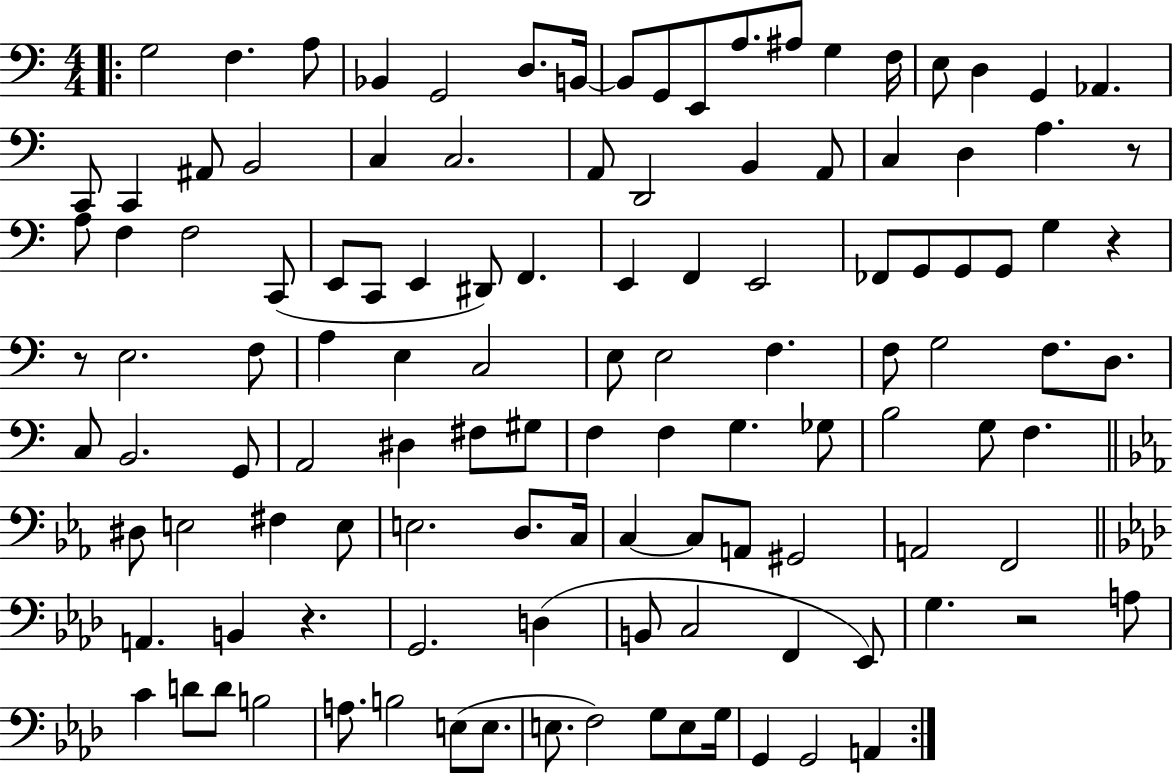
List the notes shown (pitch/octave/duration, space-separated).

G3/h F3/q. A3/e Bb2/q G2/h D3/e. B2/s B2/e G2/e E2/e A3/e. A#3/e G3/q F3/s E3/e D3/q G2/q Ab2/q. C2/e C2/q A#2/e B2/h C3/q C3/h. A2/e D2/h B2/q A2/e C3/q D3/q A3/q. R/e A3/e F3/q F3/h C2/e E2/e C2/e E2/q D#2/e F2/q. E2/q F2/q E2/h Fb2/e G2/e G2/e G2/e G3/q R/q R/e E3/h. F3/e A3/q E3/q C3/h E3/e E3/h F3/q. F3/e G3/h F3/e. D3/e. C3/e B2/h. G2/e A2/h D#3/q F#3/e G#3/e F3/q F3/q G3/q. Gb3/e B3/h G3/e F3/q. D#3/e E3/h F#3/q E3/e E3/h. D3/e. C3/s C3/q C3/e A2/e G#2/h A2/h F2/h A2/q. B2/q R/q. G2/h. D3/q B2/e C3/h F2/q Eb2/e G3/q. R/h A3/e C4/q D4/e D4/e B3/h A3/e. B3/h E3/e E3/e. E3/e. F3/h G3/e E3/e G3/s G2/q G2/h A2/q